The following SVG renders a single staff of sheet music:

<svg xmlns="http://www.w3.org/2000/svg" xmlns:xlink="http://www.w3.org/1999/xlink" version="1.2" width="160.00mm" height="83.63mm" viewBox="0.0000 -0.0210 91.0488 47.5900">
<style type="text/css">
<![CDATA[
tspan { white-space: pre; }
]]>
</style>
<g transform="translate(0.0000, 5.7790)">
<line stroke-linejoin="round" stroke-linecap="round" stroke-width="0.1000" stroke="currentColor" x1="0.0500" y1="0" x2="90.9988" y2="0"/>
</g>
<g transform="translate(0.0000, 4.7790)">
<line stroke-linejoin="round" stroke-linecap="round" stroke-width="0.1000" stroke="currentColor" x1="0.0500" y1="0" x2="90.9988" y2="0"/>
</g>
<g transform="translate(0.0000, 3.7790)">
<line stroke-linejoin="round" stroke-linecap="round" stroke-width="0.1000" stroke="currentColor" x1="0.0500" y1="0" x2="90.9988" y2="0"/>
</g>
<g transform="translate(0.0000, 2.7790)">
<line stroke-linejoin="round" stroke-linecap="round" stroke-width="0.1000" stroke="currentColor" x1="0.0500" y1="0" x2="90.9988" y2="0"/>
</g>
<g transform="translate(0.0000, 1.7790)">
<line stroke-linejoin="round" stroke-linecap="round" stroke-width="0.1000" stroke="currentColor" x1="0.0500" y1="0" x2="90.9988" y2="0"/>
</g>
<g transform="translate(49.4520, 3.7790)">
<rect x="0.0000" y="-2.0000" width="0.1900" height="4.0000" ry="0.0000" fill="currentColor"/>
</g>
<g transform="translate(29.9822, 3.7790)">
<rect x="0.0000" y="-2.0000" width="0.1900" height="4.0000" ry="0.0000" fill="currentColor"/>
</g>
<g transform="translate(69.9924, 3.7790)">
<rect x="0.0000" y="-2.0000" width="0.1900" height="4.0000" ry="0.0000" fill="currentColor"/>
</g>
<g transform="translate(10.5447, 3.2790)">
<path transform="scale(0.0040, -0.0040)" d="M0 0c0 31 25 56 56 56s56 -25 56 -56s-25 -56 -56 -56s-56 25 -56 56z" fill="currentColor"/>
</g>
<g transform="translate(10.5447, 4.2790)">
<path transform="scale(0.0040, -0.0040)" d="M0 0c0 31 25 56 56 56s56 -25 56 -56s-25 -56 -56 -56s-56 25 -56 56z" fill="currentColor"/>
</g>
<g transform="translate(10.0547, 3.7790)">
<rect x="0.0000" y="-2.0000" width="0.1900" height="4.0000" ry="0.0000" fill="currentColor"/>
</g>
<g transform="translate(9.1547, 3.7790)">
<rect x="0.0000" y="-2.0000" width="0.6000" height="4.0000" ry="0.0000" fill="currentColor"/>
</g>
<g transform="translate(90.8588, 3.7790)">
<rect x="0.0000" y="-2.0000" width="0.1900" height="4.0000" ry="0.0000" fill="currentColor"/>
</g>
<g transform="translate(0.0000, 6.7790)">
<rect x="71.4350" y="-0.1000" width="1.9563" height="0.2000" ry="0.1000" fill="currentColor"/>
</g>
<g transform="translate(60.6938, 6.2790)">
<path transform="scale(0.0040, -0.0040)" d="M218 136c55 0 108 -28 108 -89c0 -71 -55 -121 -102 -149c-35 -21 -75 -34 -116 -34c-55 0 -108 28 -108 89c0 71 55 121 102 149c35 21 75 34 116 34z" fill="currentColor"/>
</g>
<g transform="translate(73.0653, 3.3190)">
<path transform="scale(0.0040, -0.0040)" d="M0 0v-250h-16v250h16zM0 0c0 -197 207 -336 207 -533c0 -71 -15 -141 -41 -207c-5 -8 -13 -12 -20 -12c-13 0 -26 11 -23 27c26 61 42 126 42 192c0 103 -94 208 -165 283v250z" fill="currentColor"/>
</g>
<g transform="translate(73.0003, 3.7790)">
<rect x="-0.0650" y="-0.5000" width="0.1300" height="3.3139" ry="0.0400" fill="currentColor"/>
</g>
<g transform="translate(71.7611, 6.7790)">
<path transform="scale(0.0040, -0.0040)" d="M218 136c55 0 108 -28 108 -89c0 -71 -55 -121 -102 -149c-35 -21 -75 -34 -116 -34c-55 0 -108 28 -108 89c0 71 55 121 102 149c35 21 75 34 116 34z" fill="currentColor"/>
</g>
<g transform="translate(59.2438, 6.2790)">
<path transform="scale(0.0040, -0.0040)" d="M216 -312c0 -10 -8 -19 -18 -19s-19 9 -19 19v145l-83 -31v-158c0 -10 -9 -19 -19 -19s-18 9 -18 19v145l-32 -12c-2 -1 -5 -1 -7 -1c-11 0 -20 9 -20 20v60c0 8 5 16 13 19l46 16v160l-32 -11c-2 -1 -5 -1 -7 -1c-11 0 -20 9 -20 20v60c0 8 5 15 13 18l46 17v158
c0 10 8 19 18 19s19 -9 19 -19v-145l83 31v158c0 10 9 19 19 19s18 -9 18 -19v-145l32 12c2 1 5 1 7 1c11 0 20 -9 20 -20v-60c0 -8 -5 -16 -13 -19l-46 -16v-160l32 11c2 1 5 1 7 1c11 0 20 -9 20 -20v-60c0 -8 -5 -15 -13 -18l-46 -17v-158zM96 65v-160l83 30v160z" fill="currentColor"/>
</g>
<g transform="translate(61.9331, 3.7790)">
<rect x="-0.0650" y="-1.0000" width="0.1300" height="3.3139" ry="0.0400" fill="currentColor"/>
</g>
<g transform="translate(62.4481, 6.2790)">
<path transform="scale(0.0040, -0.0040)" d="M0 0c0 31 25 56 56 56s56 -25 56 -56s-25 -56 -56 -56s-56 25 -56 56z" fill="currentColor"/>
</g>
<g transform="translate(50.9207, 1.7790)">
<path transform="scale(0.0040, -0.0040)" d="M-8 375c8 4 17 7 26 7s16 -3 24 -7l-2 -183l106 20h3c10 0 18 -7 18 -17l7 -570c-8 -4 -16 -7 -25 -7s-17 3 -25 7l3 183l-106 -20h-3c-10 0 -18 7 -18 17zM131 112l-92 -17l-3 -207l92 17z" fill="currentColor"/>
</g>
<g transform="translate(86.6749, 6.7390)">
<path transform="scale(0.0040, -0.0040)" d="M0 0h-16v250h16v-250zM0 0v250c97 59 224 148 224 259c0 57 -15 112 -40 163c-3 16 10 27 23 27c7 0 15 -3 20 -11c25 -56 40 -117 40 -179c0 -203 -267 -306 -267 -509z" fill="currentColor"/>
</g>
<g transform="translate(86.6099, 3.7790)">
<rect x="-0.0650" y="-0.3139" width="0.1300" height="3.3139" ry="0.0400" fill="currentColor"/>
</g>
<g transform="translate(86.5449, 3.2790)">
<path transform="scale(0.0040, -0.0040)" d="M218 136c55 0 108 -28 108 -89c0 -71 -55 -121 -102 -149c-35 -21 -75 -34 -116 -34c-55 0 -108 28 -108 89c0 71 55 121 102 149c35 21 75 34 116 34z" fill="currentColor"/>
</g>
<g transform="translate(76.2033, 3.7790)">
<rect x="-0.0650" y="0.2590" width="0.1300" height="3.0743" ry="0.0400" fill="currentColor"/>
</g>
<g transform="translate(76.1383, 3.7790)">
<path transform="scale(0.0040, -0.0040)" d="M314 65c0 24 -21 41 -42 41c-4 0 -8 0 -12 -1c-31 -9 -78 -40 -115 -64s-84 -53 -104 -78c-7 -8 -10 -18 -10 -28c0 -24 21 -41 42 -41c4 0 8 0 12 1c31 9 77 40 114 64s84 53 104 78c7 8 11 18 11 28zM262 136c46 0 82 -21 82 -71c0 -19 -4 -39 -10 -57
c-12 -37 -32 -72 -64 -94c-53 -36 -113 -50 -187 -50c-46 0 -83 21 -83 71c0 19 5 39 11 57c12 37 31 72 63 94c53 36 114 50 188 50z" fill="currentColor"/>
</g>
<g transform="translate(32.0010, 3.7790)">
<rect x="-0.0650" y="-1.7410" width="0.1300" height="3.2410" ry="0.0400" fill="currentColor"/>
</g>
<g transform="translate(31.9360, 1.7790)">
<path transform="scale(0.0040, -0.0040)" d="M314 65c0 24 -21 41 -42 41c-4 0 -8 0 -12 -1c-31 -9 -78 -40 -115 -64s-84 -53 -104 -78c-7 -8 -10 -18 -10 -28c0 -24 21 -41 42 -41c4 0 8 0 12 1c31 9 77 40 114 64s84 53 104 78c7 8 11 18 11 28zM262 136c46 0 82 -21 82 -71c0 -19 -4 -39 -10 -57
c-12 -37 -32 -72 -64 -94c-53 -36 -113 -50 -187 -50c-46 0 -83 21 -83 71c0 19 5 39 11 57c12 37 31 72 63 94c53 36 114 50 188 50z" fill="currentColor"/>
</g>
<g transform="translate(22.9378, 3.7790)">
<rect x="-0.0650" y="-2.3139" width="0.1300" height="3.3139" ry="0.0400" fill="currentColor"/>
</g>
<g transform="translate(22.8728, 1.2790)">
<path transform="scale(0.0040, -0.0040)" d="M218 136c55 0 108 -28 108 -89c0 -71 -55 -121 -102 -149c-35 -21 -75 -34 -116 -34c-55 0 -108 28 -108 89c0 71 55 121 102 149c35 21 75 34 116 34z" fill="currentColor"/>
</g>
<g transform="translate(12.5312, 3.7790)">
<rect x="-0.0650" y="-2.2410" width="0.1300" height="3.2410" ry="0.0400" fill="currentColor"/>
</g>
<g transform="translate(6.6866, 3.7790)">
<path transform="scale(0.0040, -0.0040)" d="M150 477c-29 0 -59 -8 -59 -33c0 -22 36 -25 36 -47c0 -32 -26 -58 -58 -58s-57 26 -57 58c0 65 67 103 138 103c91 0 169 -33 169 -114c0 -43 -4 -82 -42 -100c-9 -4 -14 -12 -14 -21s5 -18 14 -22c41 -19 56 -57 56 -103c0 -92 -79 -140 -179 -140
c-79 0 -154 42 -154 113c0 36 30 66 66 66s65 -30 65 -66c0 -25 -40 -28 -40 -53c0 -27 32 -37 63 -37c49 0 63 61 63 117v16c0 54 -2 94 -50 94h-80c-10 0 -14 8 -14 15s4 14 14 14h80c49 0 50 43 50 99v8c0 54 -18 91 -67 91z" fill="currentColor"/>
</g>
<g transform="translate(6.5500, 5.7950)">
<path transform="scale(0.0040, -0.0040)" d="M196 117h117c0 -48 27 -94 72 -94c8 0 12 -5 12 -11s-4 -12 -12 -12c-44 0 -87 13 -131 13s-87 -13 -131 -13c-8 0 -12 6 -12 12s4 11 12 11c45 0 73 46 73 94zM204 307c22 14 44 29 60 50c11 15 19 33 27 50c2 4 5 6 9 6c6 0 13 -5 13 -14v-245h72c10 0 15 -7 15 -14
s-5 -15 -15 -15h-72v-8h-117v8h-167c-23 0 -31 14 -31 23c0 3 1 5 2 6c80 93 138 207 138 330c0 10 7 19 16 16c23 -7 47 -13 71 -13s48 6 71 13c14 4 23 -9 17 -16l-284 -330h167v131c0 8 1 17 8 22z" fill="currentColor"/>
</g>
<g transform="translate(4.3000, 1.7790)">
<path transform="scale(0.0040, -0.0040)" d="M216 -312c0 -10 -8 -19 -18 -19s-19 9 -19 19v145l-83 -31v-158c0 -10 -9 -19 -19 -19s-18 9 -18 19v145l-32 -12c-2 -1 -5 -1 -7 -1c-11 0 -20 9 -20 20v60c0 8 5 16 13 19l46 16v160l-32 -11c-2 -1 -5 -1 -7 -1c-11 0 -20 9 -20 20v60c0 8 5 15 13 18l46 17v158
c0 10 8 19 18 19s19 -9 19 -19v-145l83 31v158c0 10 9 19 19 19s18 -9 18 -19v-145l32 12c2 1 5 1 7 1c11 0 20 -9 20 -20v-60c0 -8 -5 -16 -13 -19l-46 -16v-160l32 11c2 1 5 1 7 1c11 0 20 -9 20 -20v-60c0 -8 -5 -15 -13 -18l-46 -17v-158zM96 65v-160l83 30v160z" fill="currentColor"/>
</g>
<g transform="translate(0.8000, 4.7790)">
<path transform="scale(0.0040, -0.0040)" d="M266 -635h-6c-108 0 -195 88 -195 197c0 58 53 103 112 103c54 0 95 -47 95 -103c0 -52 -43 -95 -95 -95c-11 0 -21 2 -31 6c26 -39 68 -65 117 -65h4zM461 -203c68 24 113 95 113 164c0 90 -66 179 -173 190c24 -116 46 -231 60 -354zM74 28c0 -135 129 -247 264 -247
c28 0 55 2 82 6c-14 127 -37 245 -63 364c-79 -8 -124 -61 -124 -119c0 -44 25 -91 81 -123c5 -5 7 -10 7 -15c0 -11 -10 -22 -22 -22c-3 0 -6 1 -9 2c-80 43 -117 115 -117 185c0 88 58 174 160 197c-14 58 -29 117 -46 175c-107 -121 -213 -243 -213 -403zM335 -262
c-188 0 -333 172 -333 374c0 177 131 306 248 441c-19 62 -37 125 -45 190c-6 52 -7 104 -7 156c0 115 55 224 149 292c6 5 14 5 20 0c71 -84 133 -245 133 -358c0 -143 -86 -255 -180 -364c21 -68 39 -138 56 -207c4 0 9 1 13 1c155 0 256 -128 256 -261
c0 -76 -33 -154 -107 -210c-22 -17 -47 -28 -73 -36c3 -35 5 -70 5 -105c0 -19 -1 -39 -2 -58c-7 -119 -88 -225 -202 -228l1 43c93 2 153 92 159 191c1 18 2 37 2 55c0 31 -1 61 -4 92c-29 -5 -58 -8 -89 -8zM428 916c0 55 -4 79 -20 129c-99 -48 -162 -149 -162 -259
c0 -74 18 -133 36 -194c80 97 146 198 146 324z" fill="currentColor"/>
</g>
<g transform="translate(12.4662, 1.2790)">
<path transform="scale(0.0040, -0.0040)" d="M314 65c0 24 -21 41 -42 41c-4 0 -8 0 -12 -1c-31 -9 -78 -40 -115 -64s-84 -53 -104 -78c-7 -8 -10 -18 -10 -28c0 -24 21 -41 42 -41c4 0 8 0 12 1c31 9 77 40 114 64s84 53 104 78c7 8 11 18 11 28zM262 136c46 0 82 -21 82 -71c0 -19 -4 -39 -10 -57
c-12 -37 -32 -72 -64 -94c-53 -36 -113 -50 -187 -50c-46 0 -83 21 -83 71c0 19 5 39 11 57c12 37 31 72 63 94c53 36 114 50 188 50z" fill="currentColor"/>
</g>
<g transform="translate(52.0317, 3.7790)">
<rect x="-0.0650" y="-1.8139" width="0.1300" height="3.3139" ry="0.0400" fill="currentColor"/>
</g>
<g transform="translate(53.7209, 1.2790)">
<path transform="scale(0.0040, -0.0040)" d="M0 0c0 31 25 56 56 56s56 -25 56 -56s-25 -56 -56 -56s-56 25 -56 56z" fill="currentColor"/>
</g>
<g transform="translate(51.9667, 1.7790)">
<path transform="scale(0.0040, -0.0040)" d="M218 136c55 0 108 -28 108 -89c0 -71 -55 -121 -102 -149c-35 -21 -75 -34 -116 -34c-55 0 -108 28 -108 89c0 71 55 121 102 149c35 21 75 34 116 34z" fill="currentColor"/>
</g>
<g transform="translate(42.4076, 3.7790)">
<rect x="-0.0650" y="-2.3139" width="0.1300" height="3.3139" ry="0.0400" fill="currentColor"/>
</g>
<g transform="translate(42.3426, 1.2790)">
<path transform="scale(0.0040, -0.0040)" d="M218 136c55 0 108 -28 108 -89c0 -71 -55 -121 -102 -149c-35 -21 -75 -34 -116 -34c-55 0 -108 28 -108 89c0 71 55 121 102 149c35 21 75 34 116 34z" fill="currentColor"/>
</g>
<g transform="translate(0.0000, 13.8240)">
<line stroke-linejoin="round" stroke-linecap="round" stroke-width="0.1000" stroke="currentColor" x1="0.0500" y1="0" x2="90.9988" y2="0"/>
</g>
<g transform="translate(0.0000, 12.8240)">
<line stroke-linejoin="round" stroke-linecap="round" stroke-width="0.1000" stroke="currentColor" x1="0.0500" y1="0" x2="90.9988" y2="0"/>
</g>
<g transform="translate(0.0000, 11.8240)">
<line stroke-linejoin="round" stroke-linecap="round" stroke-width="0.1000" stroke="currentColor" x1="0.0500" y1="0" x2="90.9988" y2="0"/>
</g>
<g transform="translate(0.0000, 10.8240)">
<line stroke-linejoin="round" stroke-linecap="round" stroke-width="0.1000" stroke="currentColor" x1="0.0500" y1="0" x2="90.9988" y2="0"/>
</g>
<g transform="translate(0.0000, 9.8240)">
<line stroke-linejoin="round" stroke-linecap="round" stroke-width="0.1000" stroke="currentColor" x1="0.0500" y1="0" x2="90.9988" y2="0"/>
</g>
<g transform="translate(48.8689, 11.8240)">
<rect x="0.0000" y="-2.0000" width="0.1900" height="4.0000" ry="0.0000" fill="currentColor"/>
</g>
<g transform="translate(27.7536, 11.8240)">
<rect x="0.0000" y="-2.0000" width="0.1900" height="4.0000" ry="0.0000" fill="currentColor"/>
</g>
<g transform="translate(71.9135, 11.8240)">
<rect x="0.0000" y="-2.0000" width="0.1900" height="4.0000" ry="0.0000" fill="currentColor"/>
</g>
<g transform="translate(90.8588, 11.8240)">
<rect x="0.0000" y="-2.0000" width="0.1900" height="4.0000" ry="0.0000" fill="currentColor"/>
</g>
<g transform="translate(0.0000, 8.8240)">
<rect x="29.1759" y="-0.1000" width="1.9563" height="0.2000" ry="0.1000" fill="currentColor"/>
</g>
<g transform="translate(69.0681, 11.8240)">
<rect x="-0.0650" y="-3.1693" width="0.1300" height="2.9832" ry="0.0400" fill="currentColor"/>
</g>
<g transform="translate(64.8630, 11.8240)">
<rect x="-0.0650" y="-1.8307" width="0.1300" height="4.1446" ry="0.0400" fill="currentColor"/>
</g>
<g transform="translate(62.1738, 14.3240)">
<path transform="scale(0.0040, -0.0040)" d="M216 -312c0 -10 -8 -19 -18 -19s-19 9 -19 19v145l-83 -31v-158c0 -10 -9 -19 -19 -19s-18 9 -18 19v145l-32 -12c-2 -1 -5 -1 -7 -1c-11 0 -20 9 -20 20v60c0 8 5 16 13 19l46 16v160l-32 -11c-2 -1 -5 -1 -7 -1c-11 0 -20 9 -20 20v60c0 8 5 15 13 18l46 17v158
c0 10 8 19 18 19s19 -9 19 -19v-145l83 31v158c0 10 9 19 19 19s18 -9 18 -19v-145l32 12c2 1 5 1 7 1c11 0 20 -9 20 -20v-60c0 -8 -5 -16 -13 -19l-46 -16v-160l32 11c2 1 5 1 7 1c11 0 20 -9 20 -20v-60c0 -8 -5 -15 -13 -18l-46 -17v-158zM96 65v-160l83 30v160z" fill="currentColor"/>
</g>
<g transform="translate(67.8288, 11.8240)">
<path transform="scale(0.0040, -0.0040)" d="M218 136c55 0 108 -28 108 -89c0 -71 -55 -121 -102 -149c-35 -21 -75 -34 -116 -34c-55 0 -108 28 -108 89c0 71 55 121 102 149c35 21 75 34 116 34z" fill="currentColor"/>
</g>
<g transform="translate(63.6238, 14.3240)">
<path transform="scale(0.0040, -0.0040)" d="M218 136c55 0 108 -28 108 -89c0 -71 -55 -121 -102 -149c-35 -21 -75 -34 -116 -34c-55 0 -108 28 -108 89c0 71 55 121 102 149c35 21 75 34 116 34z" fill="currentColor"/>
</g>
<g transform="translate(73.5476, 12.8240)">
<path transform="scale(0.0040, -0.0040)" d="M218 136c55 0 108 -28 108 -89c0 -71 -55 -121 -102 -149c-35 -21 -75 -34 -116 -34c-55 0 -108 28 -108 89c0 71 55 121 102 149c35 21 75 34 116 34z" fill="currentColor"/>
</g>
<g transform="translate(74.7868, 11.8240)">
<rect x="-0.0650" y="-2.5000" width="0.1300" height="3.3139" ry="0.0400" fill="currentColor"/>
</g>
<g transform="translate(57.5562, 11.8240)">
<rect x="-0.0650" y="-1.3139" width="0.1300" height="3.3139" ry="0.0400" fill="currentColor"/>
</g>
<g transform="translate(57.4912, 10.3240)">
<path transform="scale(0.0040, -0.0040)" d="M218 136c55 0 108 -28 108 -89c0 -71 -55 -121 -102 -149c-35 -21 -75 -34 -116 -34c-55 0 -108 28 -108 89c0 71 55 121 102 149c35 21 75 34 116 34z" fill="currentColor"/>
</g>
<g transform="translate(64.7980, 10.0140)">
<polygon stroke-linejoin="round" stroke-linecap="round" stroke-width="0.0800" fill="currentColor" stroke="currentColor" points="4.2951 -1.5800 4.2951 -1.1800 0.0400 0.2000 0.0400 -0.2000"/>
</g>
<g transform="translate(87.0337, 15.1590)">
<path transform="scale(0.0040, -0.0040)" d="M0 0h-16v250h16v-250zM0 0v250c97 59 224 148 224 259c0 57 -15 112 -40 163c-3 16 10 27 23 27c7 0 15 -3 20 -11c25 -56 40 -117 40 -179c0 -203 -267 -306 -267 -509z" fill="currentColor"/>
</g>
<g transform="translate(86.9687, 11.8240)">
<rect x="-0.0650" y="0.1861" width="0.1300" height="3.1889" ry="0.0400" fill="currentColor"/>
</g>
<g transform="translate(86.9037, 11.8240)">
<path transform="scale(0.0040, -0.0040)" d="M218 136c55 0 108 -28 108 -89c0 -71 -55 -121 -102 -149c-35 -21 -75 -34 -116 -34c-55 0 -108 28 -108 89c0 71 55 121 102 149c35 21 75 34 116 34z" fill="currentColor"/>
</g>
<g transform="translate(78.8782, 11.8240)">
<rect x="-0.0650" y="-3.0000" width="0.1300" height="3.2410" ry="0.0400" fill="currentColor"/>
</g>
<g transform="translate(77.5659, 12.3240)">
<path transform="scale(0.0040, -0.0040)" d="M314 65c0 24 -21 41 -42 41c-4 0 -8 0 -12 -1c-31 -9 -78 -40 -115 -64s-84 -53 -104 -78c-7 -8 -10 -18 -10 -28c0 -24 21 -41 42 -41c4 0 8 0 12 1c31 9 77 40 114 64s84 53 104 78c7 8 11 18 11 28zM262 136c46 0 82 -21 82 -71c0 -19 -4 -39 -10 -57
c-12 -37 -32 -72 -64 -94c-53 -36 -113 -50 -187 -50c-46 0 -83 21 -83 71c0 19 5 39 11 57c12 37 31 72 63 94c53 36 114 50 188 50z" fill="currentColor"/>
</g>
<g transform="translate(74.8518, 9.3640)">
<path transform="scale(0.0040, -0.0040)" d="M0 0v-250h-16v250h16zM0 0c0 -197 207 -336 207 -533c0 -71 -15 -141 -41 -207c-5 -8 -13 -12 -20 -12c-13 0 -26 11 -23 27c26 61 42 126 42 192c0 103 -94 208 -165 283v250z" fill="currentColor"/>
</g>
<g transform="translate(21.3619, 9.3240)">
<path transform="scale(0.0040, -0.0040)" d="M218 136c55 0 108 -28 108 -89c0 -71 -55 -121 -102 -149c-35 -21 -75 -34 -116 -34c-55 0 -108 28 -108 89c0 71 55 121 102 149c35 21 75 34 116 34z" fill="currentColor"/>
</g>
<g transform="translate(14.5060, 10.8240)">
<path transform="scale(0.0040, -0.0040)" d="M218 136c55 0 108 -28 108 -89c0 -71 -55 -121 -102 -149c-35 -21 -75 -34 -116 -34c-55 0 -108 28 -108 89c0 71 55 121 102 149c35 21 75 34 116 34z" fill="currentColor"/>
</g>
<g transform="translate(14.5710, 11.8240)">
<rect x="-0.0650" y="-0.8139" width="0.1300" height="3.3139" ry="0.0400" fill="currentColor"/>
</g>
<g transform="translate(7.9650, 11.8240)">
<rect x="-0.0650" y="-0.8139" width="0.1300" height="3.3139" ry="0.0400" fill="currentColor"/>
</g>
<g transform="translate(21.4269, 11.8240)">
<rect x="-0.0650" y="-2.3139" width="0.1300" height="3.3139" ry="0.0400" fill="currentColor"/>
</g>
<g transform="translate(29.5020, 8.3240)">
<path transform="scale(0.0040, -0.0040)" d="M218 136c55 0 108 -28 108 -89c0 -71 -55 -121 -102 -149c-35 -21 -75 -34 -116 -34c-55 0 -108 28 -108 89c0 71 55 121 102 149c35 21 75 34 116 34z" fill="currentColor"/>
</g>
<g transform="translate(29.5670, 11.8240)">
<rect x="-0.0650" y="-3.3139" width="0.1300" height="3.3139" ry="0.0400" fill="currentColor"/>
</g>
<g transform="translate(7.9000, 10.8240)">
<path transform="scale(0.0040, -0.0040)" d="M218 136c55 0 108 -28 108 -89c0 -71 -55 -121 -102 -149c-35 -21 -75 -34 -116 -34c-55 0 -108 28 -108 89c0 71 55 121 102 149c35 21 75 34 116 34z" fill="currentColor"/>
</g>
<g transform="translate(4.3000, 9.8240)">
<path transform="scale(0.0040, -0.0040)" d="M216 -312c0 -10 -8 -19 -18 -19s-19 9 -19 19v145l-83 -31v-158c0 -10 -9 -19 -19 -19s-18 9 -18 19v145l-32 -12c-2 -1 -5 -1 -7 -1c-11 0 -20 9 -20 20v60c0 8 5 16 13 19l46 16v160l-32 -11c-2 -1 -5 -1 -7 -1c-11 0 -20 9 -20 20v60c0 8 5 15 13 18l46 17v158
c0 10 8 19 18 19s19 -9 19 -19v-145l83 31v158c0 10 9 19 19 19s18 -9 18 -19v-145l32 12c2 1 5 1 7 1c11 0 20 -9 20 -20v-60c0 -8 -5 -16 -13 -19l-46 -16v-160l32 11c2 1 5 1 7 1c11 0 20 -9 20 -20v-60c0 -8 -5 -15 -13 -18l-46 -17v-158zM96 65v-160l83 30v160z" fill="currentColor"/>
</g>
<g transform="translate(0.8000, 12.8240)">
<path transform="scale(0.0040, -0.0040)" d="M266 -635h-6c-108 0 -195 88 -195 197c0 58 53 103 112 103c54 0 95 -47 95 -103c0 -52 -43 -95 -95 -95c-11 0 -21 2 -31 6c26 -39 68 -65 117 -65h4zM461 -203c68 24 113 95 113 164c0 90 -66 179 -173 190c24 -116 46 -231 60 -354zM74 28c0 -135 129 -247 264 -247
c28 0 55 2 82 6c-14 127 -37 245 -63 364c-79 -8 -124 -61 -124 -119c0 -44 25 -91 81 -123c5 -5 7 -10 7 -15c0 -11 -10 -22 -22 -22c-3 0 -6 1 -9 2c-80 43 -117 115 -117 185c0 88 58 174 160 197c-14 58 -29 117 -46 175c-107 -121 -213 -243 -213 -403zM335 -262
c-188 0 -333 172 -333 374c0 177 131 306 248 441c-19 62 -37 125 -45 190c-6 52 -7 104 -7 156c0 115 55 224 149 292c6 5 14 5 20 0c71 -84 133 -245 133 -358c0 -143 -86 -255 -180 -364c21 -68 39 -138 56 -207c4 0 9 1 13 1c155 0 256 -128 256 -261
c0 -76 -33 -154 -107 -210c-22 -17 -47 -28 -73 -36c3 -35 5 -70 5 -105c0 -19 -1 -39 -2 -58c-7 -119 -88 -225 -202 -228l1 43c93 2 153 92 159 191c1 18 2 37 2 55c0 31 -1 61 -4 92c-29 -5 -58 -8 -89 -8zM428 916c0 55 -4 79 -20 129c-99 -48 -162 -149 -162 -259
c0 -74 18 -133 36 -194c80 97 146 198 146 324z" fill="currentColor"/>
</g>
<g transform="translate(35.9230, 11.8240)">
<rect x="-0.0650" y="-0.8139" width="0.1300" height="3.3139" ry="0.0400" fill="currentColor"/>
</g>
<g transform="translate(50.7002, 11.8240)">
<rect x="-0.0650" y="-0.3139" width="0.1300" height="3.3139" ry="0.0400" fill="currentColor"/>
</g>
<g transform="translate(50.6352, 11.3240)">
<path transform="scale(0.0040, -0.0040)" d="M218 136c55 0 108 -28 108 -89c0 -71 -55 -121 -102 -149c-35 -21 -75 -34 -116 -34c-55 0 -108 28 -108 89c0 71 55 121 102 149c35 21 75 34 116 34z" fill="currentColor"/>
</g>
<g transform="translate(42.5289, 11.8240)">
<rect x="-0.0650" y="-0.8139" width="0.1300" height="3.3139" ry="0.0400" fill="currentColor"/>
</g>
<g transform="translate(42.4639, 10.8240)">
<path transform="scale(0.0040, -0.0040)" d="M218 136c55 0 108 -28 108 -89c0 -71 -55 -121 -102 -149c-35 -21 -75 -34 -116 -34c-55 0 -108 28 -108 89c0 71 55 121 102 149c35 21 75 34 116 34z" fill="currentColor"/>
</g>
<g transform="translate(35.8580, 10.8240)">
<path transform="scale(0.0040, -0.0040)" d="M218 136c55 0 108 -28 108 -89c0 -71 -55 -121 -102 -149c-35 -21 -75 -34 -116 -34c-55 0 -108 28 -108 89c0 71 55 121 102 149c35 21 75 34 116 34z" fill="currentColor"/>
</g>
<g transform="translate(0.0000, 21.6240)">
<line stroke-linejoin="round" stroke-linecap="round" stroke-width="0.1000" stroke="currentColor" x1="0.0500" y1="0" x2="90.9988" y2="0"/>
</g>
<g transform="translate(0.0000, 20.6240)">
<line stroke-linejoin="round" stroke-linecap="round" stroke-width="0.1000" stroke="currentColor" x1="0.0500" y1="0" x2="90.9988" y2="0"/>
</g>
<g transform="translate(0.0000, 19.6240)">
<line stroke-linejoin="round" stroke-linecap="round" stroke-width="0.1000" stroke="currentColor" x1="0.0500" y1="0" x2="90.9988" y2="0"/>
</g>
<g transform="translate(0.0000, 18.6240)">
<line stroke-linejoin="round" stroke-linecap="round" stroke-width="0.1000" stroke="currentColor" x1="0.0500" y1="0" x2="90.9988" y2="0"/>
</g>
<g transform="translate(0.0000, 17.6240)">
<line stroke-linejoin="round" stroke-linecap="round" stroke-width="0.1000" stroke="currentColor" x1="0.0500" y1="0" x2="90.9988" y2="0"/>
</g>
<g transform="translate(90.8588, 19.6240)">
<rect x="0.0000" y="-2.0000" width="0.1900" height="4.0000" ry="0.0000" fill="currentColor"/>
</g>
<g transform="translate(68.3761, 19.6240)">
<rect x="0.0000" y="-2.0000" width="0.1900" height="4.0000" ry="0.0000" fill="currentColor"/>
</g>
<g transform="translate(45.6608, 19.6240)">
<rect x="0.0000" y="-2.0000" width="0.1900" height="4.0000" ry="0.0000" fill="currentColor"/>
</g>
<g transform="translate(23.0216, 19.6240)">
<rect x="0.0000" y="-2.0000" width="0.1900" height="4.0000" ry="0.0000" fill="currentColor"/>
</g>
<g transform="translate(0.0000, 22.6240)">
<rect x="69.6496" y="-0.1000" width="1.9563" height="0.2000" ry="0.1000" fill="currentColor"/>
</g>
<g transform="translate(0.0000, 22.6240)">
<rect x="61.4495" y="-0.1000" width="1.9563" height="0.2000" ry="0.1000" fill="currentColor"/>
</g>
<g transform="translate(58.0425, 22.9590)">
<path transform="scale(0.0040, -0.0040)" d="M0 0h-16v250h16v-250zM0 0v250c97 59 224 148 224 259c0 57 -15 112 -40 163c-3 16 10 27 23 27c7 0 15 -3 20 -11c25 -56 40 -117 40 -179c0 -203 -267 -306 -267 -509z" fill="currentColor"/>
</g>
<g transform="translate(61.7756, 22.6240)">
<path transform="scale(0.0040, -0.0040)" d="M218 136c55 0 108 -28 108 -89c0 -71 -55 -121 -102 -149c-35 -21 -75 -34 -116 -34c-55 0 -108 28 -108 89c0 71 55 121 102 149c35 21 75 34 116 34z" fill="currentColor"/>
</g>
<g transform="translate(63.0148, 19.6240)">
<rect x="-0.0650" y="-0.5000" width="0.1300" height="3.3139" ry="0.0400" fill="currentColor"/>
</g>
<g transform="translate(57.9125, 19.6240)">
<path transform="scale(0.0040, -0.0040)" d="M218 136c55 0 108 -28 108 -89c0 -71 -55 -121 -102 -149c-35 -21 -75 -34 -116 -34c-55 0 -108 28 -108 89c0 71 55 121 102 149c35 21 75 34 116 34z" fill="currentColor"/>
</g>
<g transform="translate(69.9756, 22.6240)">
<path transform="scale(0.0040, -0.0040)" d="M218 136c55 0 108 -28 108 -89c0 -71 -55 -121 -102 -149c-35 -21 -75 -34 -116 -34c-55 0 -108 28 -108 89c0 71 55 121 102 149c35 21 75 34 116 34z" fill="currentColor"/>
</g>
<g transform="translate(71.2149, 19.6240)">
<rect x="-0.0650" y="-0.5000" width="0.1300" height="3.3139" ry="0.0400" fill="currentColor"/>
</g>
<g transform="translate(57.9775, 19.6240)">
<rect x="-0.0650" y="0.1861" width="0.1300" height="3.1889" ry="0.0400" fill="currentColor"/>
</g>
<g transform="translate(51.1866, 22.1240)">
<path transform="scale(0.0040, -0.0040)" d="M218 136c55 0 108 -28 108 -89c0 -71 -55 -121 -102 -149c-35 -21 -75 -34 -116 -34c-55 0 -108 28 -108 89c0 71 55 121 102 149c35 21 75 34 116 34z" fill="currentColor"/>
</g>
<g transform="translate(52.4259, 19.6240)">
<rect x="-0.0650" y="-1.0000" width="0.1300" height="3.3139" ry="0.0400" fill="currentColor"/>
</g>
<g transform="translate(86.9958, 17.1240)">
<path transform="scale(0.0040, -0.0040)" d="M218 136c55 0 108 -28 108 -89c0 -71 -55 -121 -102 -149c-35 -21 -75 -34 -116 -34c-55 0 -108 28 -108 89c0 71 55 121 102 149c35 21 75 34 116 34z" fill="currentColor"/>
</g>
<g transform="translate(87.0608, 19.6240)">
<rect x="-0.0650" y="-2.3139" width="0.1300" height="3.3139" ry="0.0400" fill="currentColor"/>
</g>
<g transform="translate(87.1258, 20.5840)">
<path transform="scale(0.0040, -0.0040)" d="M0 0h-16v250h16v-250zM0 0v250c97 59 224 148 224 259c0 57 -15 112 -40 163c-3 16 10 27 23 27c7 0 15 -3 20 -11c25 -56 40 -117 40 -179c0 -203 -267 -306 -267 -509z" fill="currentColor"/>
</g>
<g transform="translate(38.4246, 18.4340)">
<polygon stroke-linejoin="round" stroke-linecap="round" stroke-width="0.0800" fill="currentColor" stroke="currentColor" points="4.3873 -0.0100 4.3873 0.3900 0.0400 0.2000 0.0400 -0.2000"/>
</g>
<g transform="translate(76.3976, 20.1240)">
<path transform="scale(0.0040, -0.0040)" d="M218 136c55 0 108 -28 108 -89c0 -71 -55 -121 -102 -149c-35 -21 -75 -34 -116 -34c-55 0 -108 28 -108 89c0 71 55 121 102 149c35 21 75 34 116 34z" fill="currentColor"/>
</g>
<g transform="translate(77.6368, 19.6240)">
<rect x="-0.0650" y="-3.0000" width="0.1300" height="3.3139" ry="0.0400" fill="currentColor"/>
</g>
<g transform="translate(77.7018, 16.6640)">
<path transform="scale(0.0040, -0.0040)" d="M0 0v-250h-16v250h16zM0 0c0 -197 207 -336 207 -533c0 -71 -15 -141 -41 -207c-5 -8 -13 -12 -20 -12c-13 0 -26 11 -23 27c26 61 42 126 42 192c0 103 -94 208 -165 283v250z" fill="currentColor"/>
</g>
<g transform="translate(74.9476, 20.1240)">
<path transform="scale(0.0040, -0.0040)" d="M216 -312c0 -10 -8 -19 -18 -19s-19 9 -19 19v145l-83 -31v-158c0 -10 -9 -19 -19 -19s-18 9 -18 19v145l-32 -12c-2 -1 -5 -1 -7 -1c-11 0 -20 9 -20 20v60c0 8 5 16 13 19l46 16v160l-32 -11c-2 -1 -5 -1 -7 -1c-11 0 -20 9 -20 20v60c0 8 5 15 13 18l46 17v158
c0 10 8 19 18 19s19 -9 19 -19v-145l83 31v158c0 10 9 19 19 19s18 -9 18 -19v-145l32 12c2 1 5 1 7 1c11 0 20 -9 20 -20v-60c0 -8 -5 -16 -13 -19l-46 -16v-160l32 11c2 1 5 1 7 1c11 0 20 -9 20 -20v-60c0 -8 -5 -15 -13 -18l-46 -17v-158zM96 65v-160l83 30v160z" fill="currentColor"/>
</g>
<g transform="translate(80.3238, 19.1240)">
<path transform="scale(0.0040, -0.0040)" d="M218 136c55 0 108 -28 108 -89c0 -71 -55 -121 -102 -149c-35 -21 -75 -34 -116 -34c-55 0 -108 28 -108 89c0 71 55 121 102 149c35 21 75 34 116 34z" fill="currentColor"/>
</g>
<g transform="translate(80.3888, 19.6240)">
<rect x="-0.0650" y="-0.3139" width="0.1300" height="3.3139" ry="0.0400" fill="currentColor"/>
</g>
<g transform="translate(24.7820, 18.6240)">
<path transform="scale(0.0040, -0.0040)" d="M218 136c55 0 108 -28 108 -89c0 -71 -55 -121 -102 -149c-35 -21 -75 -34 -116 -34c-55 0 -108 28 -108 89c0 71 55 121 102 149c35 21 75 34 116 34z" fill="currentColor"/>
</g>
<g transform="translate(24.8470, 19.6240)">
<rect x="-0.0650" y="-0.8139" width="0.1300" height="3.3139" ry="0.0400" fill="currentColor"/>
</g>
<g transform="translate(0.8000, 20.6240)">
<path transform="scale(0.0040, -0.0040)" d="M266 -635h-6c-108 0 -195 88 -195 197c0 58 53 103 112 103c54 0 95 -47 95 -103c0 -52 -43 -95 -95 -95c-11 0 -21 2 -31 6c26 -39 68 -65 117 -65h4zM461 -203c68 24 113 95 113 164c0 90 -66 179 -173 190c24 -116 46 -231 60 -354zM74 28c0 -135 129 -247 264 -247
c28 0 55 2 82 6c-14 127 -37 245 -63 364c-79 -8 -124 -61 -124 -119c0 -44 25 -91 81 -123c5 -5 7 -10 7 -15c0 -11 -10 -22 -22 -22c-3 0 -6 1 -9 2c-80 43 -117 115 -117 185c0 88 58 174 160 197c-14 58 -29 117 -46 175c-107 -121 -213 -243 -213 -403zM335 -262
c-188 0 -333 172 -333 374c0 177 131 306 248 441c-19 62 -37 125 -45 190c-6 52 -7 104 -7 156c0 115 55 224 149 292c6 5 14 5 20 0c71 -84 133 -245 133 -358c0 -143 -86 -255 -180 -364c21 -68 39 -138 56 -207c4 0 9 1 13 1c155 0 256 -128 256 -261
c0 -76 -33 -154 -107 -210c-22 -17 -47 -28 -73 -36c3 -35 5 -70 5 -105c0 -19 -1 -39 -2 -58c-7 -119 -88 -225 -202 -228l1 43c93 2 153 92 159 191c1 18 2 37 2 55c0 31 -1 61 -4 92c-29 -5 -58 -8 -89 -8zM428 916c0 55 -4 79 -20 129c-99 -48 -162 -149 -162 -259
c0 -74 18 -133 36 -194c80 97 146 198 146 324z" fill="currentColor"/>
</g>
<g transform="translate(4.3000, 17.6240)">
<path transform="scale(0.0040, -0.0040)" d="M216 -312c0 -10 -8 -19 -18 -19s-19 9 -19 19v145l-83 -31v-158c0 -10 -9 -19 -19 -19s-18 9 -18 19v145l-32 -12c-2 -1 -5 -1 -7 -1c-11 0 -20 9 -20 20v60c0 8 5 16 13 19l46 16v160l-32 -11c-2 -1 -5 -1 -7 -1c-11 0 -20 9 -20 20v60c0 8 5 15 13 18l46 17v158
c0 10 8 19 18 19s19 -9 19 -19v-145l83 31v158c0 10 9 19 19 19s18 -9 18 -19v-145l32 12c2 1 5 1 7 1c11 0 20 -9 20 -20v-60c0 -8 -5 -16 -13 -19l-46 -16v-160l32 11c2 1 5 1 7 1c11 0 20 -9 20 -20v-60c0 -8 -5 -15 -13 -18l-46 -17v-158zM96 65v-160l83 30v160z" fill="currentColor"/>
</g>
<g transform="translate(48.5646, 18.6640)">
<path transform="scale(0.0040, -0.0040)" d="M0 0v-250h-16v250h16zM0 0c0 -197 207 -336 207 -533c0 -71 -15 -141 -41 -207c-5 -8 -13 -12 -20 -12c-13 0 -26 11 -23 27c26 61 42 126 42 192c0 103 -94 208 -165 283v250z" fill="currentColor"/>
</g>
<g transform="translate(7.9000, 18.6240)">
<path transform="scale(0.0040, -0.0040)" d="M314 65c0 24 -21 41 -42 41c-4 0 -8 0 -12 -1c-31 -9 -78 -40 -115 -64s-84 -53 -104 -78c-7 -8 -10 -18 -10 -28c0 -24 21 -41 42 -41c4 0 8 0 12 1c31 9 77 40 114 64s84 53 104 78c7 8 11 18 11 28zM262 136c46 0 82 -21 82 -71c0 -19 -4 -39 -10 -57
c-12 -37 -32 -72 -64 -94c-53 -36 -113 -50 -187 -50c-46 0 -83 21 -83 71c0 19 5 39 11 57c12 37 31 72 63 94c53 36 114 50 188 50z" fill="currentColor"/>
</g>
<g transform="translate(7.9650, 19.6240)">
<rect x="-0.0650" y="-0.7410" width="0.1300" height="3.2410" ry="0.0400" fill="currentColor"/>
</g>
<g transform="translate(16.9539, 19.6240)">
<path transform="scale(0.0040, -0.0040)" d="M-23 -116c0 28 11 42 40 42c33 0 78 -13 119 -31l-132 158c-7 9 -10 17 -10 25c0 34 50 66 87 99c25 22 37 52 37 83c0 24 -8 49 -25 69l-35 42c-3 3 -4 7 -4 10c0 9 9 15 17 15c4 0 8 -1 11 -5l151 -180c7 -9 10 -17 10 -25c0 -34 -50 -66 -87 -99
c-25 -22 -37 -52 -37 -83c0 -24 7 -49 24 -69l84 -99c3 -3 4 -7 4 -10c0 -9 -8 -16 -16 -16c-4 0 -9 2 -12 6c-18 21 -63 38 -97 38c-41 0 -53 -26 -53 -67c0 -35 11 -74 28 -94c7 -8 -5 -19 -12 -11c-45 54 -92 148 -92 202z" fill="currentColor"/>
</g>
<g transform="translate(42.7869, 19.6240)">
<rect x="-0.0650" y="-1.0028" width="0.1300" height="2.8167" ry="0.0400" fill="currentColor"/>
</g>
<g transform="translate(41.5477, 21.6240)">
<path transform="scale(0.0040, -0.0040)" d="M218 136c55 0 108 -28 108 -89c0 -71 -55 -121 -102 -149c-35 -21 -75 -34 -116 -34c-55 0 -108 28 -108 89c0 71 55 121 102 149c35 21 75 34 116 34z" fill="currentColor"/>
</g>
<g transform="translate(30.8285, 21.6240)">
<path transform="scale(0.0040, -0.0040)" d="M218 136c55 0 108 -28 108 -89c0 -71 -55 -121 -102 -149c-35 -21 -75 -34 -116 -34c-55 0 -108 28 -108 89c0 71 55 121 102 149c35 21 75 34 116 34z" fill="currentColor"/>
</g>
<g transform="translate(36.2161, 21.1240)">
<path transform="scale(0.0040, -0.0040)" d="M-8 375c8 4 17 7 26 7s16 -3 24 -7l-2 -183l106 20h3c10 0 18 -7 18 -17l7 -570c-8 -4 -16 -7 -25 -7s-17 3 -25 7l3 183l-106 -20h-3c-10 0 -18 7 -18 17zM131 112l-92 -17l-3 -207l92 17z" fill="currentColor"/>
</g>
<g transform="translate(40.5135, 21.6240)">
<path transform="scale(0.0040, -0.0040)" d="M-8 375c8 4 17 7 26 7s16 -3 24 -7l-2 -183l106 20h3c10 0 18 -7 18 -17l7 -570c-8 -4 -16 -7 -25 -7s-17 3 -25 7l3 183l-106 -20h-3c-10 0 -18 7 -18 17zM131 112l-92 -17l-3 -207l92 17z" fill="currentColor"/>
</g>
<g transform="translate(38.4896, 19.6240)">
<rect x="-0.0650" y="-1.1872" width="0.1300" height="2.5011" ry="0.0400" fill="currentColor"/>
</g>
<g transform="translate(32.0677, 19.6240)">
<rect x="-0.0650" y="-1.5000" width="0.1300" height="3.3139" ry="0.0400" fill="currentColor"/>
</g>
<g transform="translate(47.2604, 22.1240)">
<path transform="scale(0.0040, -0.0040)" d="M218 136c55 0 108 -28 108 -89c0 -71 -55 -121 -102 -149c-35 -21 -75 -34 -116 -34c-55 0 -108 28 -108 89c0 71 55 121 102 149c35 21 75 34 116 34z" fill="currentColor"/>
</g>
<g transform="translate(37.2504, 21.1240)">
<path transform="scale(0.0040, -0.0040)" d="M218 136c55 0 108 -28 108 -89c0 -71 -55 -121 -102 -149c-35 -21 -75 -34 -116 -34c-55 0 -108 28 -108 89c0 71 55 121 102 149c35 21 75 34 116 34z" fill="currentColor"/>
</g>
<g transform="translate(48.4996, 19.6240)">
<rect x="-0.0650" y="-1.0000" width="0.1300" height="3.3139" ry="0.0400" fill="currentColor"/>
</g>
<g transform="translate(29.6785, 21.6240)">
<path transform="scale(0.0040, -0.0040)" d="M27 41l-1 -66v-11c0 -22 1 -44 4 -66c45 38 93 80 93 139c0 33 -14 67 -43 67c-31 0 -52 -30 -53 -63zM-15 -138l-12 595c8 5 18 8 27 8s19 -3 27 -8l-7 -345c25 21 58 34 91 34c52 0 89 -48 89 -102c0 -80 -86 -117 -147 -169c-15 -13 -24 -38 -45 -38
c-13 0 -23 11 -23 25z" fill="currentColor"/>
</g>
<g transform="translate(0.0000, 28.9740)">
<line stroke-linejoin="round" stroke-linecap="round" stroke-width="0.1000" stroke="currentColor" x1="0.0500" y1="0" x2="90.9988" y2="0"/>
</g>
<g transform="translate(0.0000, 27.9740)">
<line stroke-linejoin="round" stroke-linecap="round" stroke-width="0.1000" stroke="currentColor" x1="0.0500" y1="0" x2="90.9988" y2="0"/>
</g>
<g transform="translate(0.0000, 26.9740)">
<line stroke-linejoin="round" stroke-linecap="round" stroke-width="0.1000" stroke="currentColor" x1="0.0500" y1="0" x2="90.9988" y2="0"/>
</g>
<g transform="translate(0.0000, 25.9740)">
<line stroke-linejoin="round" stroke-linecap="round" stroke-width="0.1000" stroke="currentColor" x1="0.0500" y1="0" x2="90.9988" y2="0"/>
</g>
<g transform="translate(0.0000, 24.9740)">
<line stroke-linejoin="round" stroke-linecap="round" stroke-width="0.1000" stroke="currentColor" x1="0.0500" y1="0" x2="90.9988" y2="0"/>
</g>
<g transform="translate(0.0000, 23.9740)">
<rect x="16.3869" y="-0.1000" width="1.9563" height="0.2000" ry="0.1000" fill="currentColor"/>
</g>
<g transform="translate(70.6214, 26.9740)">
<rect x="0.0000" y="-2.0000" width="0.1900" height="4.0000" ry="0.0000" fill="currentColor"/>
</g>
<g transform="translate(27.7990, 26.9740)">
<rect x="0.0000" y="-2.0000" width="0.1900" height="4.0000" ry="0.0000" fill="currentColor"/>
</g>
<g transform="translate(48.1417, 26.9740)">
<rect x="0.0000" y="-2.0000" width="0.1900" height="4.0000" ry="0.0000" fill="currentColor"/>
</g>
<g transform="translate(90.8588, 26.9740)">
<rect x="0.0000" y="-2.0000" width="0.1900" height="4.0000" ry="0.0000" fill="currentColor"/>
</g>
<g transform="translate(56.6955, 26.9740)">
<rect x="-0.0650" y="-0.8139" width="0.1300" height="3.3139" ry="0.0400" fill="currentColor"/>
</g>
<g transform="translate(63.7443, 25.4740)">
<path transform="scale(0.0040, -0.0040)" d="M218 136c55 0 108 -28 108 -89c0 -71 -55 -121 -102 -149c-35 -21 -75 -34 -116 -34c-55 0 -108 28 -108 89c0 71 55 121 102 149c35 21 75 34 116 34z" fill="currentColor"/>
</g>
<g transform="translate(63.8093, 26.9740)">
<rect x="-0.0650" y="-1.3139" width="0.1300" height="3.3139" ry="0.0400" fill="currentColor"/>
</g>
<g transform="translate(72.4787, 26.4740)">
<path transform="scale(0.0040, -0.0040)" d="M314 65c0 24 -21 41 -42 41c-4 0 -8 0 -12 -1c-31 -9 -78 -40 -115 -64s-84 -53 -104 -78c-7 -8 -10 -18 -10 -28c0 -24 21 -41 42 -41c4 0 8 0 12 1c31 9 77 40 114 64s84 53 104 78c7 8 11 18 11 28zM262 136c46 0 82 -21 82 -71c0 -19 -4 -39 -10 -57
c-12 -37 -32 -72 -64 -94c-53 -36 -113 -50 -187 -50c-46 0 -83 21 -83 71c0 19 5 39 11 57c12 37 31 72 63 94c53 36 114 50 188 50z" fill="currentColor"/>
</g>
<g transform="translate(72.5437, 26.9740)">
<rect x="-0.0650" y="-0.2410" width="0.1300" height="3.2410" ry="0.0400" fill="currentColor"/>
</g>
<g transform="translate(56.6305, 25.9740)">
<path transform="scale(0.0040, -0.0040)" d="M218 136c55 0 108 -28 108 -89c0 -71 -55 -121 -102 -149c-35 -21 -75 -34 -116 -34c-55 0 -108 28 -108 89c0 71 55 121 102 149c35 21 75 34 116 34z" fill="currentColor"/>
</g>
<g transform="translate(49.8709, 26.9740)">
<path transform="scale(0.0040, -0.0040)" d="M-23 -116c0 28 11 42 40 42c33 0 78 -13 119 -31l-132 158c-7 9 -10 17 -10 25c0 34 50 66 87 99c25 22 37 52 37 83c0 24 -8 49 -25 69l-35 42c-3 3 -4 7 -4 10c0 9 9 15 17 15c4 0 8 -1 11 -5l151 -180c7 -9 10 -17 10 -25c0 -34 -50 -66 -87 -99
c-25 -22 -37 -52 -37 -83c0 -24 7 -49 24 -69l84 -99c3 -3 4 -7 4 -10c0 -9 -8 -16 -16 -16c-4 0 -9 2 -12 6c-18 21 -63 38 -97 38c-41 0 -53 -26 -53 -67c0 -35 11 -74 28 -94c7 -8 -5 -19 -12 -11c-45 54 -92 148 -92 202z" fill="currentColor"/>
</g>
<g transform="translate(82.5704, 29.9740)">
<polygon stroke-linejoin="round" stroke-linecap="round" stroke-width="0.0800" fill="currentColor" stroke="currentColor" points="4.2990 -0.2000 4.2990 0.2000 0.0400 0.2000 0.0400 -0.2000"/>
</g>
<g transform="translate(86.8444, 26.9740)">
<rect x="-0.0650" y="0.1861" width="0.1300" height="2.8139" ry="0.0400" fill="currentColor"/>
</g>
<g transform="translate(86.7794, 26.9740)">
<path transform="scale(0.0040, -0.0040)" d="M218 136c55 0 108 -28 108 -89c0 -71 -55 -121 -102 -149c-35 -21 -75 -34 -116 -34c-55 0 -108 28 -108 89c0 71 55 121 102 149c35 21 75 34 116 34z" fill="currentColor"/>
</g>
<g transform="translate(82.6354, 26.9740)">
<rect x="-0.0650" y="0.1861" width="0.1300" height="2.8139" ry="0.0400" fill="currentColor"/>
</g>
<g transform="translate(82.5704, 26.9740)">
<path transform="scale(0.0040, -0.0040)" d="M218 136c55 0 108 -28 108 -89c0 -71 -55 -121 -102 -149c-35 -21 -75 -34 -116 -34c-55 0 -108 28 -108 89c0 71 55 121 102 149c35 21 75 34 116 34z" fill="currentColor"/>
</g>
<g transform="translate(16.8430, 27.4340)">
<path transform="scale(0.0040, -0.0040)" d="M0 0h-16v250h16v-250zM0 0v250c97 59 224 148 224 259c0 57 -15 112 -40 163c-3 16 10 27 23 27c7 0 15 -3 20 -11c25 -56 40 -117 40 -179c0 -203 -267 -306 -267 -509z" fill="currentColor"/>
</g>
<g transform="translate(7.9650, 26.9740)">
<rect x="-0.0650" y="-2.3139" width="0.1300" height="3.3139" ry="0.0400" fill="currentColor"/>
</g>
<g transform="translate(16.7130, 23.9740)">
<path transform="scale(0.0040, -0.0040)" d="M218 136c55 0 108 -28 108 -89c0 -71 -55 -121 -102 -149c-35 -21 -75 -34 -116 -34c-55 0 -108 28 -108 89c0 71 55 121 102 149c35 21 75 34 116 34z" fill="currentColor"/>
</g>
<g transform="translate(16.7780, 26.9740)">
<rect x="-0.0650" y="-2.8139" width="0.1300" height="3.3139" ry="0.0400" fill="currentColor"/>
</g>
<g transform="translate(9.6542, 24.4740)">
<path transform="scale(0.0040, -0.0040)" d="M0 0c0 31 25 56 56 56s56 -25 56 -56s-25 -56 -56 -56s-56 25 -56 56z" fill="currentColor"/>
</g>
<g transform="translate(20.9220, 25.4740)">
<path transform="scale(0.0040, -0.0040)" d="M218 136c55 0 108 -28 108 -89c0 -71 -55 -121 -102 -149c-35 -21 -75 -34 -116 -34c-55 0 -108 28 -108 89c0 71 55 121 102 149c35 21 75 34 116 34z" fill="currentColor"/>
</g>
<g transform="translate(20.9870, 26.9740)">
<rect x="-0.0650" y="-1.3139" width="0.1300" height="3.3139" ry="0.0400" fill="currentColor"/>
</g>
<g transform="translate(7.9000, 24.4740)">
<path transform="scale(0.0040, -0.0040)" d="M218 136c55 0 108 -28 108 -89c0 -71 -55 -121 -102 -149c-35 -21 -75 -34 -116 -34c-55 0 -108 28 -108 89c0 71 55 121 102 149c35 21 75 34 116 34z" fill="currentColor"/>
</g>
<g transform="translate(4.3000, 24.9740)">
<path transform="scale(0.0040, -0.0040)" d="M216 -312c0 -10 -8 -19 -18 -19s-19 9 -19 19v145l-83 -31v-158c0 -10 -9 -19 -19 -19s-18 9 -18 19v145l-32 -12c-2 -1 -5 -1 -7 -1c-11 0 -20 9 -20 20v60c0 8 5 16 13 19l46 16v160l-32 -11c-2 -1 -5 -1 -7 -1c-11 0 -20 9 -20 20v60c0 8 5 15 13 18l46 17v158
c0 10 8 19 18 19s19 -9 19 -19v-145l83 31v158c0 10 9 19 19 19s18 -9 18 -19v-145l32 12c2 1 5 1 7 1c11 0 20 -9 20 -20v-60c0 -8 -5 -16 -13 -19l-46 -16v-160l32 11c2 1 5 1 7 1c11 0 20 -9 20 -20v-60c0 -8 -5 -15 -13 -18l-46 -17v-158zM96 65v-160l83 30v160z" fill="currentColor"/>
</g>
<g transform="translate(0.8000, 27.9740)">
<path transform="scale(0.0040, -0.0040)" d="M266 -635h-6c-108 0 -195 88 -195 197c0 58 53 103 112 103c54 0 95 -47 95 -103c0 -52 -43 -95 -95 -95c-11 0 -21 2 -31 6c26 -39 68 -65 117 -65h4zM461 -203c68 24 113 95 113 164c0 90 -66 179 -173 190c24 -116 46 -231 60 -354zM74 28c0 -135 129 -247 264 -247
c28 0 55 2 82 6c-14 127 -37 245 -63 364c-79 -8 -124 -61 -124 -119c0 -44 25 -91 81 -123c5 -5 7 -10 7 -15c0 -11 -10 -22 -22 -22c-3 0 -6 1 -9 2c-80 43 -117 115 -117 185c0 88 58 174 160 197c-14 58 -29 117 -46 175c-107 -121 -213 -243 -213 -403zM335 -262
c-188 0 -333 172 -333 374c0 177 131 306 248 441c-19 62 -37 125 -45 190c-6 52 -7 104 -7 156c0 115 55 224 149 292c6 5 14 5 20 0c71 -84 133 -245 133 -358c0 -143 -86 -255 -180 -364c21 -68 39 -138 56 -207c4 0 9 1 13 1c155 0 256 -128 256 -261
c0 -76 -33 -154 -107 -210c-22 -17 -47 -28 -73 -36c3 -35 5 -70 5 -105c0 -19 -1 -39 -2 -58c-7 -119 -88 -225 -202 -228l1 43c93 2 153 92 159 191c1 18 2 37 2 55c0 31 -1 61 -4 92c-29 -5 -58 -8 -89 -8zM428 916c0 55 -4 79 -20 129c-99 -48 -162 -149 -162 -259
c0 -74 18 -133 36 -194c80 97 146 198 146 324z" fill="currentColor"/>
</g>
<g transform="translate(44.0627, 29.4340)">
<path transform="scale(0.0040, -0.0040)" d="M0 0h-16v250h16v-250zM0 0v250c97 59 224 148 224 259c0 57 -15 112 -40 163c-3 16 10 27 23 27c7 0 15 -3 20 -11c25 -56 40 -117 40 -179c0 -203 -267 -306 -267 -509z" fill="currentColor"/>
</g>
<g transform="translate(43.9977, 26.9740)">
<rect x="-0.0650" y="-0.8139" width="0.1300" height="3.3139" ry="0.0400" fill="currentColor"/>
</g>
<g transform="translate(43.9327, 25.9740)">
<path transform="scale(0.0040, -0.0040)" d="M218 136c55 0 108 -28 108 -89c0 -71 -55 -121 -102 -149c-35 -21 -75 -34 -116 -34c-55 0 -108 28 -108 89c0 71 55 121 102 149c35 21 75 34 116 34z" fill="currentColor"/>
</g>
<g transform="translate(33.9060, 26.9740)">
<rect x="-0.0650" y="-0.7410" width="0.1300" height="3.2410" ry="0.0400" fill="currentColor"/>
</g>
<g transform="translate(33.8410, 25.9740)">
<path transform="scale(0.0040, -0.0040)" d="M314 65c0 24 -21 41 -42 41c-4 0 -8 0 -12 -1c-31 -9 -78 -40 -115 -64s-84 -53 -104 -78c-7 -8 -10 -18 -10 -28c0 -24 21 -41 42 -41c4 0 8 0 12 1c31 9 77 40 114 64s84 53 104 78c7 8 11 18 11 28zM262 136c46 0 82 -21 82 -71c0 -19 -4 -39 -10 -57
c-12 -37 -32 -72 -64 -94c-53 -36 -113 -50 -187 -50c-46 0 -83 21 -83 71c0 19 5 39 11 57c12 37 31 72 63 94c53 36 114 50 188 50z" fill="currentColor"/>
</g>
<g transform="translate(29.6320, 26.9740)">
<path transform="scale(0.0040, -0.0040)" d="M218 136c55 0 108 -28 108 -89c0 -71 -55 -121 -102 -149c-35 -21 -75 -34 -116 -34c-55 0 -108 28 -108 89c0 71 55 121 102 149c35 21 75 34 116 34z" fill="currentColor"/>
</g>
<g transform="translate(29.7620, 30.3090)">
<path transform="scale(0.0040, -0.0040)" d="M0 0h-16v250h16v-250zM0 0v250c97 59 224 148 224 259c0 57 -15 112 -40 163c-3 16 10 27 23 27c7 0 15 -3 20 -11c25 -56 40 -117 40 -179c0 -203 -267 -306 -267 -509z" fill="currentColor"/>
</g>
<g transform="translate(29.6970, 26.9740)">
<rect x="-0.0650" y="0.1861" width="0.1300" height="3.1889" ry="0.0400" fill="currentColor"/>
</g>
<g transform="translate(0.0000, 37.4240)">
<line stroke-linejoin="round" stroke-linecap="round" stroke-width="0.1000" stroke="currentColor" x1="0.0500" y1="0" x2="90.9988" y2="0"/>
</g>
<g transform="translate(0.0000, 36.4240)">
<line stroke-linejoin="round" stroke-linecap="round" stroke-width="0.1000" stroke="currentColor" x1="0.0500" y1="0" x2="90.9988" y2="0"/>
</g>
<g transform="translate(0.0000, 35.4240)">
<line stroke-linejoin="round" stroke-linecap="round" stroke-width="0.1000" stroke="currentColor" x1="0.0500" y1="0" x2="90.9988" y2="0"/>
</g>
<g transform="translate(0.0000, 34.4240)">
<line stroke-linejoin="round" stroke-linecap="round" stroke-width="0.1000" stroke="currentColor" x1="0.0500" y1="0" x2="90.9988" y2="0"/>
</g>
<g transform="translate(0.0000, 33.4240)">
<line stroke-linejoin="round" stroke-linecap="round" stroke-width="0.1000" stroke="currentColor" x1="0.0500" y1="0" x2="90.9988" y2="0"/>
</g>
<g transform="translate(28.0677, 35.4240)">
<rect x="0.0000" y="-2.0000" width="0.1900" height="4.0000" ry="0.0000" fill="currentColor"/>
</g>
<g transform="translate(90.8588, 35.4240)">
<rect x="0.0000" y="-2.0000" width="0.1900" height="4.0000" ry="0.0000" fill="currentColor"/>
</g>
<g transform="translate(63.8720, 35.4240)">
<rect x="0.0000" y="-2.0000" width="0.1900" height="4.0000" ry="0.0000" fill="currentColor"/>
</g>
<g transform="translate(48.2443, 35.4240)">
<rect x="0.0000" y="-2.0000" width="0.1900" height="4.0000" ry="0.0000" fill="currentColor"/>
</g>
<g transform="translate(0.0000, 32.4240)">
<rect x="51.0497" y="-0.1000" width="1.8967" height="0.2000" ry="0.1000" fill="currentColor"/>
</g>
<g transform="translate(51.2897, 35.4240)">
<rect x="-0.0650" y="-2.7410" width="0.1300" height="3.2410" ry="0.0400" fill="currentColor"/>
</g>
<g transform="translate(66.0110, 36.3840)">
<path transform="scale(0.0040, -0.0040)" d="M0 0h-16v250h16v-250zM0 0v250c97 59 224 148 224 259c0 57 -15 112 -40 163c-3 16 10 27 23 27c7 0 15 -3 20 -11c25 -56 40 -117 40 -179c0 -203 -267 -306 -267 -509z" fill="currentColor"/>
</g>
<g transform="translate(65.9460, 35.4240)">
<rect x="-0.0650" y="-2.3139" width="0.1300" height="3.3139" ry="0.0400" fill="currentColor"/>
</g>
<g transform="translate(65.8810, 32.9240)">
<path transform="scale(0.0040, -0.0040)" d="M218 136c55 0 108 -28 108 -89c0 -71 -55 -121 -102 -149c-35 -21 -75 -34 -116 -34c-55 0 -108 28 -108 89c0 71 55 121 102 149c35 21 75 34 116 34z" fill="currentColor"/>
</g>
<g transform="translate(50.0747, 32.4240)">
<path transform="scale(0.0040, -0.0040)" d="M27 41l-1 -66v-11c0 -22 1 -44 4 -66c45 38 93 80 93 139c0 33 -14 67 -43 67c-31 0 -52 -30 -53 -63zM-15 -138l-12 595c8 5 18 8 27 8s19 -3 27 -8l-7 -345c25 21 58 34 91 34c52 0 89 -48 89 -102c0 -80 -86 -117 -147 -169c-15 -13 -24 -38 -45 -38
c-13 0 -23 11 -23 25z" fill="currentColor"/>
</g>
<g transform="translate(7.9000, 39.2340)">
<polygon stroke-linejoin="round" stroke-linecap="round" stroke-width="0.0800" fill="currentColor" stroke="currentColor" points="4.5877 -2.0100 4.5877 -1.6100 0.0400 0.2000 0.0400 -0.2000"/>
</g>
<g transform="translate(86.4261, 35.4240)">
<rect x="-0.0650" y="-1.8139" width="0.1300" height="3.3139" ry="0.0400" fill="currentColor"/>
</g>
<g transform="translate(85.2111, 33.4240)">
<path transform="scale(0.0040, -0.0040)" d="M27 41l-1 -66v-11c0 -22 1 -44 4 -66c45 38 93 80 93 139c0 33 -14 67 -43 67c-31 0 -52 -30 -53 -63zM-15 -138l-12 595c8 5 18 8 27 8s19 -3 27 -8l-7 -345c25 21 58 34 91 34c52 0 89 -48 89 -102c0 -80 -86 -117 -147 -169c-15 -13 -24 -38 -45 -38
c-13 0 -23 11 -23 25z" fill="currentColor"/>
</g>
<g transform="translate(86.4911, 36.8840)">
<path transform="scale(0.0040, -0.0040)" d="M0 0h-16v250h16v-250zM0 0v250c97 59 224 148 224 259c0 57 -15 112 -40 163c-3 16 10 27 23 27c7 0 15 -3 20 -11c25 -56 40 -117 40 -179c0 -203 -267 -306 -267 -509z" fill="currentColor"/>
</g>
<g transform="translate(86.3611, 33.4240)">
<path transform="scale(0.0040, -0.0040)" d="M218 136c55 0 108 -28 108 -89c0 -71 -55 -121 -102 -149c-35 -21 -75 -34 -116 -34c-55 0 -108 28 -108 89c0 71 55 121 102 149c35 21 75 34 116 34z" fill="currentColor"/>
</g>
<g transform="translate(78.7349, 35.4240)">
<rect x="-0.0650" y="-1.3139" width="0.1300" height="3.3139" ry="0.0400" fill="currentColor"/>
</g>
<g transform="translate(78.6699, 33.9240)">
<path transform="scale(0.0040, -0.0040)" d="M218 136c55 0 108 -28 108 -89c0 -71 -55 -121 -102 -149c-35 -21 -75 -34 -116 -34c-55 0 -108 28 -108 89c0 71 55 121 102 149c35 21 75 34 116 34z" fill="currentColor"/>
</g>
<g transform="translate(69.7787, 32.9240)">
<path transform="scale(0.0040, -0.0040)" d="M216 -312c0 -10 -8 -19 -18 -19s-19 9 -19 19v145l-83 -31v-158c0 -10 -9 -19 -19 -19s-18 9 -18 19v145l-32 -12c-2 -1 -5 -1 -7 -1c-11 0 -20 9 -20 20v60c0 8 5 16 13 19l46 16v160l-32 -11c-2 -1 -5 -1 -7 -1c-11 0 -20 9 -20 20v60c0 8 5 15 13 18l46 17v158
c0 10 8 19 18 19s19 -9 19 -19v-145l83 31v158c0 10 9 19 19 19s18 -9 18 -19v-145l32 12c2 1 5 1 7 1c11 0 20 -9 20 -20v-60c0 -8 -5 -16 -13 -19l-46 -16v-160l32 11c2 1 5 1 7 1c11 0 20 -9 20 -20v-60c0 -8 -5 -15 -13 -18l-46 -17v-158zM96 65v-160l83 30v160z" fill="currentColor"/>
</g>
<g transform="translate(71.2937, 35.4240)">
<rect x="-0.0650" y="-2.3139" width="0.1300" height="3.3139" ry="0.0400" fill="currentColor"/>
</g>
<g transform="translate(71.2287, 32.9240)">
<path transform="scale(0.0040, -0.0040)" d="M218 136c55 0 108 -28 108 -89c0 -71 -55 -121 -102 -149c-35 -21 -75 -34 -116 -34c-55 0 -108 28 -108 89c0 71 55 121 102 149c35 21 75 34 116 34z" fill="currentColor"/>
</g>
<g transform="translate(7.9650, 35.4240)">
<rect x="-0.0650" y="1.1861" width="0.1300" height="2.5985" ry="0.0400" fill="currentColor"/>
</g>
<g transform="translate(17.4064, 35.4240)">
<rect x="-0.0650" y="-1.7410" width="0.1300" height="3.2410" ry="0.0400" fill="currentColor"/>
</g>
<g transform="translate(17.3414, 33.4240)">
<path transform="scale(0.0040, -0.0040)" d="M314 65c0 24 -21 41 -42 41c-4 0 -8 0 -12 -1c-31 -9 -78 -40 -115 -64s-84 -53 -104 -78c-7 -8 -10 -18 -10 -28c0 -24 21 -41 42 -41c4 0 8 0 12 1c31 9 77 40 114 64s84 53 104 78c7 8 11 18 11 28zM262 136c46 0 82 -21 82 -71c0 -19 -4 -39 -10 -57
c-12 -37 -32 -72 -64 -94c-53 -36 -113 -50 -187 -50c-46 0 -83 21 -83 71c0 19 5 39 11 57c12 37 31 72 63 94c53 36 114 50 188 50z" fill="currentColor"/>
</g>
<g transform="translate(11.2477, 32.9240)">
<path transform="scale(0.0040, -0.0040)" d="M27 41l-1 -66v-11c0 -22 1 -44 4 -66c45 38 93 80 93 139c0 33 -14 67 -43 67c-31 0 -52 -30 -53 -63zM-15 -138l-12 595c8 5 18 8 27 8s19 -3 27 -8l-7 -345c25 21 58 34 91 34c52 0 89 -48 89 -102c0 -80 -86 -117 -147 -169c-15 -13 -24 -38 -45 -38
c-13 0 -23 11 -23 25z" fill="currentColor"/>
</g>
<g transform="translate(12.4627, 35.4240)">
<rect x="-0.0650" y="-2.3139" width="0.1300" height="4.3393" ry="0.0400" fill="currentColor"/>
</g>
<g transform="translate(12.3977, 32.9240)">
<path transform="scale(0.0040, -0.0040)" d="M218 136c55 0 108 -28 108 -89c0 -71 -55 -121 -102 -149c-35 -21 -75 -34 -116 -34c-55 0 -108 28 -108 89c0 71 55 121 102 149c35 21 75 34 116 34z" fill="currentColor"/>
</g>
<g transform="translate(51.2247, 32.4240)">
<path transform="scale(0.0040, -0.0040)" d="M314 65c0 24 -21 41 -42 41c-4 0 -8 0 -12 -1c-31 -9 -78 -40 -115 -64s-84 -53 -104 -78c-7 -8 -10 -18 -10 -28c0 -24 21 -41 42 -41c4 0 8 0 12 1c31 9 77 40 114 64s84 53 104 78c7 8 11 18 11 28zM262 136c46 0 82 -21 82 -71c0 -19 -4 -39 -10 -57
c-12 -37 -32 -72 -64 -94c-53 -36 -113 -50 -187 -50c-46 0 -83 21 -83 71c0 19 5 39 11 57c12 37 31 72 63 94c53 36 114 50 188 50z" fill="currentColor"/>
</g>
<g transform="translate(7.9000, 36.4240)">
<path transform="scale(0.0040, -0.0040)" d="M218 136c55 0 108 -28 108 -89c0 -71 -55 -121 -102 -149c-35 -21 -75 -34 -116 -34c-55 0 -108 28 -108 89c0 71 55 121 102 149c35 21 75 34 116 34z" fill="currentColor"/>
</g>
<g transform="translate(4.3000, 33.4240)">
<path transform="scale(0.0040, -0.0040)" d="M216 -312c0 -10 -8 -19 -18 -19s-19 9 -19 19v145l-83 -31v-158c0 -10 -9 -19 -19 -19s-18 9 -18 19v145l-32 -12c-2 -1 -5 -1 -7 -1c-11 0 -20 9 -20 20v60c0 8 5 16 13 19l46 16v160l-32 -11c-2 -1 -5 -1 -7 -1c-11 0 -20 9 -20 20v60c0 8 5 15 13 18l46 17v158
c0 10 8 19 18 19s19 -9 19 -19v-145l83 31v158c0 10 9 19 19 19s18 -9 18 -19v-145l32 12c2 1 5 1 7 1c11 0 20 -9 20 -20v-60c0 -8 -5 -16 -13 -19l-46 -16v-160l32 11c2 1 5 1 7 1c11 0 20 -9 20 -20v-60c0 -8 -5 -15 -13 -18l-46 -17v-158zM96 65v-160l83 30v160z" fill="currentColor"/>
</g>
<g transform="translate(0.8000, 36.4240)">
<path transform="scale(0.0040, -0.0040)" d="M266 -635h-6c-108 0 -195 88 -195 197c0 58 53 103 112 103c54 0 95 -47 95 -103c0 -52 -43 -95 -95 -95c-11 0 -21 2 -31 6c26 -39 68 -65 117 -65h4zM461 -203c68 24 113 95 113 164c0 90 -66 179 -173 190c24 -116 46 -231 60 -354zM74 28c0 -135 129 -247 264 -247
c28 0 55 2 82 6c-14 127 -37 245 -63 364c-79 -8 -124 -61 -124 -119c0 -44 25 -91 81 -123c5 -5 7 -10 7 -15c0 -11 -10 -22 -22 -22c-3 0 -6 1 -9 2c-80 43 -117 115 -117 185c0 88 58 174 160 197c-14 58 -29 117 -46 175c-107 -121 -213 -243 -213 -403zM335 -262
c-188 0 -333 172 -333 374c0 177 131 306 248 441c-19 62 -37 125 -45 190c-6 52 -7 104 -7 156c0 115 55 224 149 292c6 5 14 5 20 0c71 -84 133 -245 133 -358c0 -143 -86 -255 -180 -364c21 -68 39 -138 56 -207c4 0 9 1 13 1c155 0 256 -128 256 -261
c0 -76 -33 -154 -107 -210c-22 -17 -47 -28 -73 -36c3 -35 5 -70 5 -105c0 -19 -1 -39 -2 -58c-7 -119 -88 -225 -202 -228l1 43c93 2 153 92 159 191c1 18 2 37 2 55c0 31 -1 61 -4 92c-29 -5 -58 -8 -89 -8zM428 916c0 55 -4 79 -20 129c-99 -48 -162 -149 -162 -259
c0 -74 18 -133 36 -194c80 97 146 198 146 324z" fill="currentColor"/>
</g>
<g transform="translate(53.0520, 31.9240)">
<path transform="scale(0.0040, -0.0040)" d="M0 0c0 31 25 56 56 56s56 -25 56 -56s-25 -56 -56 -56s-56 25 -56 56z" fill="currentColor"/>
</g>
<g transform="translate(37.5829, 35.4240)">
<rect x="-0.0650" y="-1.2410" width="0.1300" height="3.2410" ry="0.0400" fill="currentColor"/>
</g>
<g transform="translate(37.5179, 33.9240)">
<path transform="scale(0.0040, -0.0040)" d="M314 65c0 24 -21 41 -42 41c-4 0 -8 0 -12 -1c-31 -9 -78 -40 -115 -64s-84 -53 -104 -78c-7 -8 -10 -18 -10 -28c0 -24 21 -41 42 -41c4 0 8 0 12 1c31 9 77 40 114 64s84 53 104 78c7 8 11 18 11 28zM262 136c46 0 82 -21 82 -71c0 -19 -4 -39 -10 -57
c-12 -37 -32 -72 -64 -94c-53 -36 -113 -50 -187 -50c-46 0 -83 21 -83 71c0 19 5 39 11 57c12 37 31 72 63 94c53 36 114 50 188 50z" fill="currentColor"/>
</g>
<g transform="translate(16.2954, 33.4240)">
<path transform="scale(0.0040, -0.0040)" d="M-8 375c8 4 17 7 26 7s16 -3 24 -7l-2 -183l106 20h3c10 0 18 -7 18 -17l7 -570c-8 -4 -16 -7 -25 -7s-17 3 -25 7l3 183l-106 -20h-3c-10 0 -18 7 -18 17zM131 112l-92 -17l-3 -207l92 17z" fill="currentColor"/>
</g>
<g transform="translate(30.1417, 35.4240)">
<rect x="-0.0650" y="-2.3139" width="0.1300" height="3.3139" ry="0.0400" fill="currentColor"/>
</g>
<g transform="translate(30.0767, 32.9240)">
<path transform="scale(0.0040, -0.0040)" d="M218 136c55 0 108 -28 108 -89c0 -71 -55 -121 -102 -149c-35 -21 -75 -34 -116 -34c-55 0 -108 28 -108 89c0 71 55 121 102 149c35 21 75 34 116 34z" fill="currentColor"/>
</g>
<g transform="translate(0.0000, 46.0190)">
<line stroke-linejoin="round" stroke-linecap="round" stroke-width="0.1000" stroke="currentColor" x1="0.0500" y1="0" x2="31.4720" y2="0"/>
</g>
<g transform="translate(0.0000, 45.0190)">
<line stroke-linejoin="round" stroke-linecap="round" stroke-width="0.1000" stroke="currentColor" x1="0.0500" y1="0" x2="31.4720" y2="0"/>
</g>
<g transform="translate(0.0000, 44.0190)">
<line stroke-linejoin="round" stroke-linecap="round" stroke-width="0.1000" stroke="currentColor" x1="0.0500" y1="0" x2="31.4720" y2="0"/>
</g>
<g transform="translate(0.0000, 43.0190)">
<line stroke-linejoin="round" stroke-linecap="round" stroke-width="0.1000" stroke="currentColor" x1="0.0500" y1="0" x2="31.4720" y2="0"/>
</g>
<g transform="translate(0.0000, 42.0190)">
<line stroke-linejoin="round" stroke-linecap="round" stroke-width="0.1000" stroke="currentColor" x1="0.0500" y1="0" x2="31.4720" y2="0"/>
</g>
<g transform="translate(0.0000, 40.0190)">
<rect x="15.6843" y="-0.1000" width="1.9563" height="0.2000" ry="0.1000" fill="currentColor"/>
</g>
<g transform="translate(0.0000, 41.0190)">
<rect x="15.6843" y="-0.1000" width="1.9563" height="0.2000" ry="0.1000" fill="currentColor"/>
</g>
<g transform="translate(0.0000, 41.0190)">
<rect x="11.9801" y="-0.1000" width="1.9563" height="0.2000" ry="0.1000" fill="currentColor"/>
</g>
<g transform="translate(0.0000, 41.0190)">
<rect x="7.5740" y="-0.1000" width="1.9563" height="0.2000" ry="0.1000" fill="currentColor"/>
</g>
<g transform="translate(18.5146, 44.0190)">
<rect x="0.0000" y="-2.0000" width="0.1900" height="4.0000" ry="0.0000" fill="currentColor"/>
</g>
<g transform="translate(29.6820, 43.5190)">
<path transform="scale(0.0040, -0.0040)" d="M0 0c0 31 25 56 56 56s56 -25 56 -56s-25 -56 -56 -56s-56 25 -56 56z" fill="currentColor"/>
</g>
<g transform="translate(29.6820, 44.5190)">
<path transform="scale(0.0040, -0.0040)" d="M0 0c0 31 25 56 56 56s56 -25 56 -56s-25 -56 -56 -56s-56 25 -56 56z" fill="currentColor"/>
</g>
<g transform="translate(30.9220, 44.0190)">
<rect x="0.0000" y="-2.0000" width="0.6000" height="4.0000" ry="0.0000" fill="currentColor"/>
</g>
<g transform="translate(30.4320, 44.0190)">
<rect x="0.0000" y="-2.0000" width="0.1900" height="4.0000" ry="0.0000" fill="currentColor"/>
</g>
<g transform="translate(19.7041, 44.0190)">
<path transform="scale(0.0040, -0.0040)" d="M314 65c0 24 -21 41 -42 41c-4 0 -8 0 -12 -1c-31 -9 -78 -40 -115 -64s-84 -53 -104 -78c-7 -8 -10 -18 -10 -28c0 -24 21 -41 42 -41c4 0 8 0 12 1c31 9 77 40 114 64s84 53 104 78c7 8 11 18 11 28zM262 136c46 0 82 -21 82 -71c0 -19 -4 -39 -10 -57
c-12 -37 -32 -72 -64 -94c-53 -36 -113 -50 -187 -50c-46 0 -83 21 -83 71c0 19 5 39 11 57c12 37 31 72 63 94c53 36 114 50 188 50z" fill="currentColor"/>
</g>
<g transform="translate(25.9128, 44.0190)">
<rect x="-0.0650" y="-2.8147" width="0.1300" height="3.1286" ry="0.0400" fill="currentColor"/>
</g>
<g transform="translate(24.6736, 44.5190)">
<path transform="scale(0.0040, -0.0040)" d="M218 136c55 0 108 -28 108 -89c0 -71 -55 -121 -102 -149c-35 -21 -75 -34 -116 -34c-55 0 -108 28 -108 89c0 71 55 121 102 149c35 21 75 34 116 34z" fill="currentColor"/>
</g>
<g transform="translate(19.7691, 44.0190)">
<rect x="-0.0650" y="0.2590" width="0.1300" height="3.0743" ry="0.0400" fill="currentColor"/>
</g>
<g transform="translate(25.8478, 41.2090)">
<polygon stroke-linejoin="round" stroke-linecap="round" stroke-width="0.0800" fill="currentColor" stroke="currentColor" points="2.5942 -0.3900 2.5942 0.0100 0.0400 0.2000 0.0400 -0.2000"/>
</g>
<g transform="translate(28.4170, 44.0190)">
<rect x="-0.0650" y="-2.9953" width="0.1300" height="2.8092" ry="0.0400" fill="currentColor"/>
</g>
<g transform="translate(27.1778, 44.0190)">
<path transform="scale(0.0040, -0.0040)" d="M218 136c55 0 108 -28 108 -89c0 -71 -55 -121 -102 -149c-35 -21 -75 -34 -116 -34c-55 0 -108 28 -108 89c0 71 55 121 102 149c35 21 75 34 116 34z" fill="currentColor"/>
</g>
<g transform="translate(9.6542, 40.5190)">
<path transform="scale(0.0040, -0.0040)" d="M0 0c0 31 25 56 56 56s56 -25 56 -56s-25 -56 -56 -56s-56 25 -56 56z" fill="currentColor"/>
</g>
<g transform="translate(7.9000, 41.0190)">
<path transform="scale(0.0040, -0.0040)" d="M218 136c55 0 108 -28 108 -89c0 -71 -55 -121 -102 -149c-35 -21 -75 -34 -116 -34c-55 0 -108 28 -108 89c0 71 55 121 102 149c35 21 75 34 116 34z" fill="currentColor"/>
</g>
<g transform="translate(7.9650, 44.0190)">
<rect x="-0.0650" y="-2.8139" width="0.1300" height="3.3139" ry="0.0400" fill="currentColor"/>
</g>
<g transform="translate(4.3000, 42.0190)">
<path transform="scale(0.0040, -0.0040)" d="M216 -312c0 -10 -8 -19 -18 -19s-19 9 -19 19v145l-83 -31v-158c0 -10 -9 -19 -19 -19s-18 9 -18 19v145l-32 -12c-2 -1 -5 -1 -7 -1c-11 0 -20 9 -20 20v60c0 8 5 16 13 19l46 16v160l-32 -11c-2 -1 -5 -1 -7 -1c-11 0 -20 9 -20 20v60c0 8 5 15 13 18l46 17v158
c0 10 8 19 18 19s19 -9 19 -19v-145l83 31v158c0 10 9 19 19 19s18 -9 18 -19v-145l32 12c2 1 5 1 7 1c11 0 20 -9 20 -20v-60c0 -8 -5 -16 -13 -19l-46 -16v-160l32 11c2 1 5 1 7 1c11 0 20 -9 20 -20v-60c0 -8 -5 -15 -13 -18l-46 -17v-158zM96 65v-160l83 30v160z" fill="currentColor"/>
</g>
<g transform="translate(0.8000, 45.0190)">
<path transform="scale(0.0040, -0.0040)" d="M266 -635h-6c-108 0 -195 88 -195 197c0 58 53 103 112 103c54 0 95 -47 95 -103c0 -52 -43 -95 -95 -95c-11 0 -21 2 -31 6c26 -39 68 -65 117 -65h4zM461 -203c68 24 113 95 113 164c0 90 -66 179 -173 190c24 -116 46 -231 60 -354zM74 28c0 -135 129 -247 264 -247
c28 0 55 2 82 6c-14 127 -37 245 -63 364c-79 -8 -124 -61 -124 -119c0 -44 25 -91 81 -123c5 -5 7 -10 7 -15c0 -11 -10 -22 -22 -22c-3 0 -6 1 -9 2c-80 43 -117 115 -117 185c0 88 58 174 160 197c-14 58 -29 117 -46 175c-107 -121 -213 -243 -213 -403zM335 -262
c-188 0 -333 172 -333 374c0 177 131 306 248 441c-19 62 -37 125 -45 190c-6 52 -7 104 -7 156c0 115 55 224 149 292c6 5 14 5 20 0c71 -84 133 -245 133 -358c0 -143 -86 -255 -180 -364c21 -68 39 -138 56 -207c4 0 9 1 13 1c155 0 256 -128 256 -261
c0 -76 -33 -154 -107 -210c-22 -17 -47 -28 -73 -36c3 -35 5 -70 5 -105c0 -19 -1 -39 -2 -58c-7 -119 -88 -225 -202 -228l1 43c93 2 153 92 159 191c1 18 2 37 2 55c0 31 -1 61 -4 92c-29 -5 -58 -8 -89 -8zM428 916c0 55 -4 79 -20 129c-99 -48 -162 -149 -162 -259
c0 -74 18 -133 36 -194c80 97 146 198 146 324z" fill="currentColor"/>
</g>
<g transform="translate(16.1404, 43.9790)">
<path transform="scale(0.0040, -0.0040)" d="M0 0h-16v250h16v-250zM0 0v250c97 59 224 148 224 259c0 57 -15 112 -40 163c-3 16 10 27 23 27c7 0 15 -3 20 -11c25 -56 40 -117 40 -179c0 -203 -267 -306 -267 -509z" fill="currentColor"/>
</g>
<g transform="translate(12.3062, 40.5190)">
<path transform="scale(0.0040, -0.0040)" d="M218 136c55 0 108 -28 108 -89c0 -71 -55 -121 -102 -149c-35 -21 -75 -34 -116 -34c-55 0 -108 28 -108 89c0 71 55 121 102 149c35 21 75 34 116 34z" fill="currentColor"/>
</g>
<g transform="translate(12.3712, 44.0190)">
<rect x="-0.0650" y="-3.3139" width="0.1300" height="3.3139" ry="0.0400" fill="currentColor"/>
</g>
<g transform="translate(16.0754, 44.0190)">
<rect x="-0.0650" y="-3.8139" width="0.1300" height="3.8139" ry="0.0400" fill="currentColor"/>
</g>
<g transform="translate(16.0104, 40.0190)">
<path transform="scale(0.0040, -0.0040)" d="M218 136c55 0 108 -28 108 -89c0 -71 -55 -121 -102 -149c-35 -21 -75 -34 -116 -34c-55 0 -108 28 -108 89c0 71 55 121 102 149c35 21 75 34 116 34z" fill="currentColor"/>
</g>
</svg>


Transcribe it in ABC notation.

X:1
T:
M:3/4
L:1/8
K:G
|: g4 g2 | f4 g2 | =f3 ^D3 | C B4 c |
d2 d2 g2 | b2 d2 d2 | c2 e2 ^D B | G A4 B |
d4 z2 | d2 _E2 =F =E | D D2 B C2 | C2 ^A c2 g |
g3 a e2 | B d4 d | z2 d2 e2 | c4 B B |
G _g =f4 | g2 e4 | _a6 | g ^g2 e2 _f |
a3 b2 c' | B4 A B :|